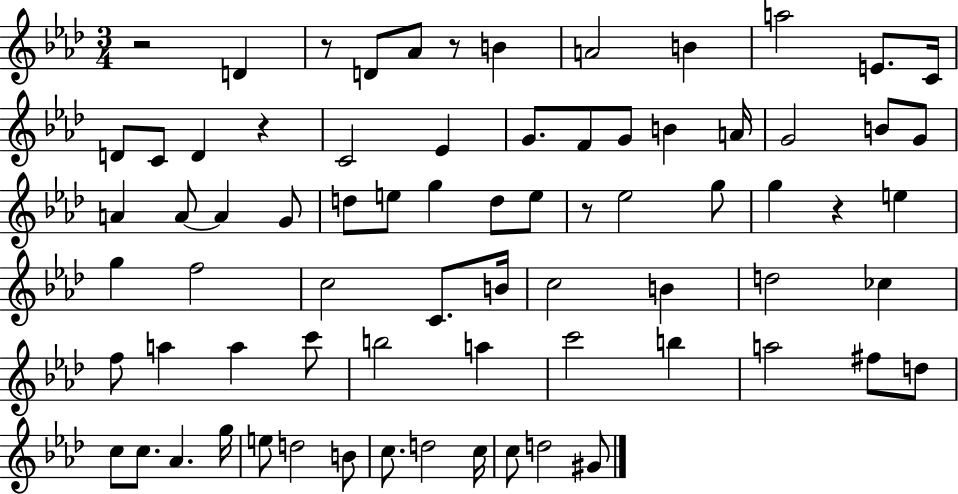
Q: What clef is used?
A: treble